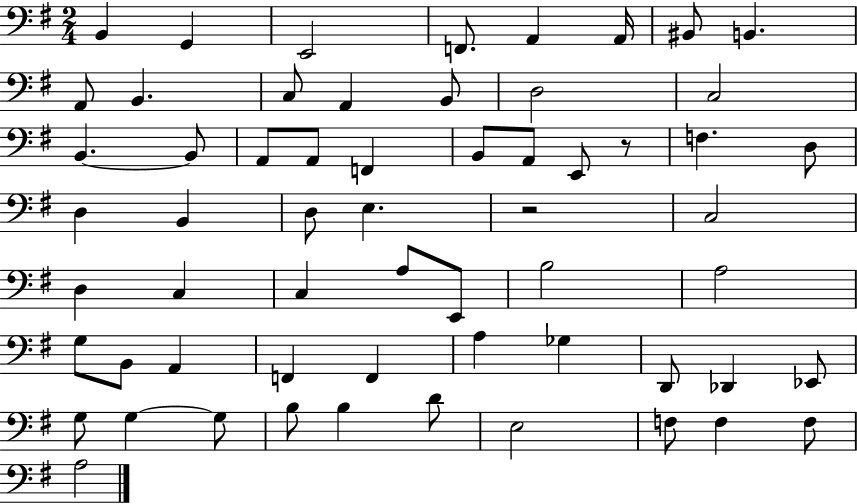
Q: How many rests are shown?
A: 2